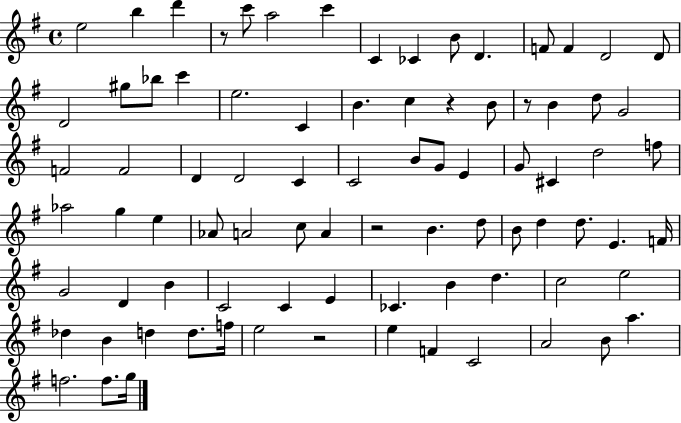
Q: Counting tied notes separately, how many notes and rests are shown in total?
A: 84